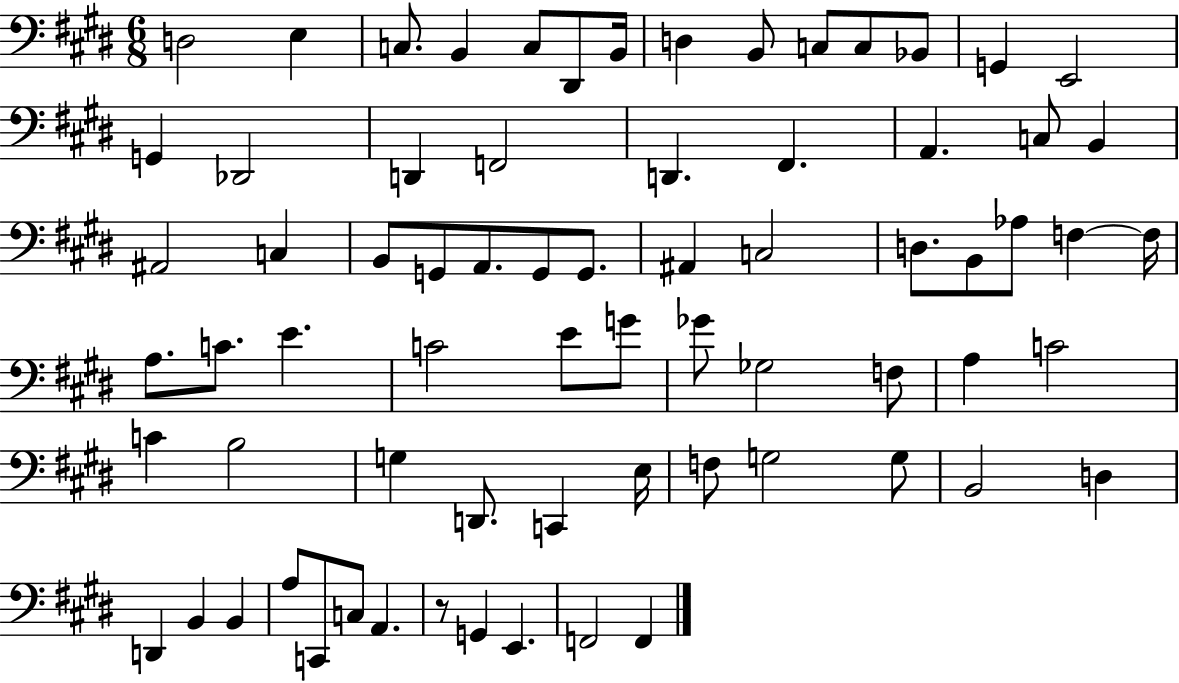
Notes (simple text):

D3/h E3/q C3/e. B2/q C3/e D#2/e B2/s D3/q B2/e C3/e C3/e Bb2/e G2/q E2/h G2/q Db2/h D2/q F2/h D2/q. F#2/q. A2/q. C3/e B2/q A#2/h C3/q B2/e G2/e A2/e. G2/e G2/e. A#2/q C3/h D3/e. B2/e Ab3/e F3/q F3/s A3/e. C4/e. E4/q. C4/h E4/e G4/e Gb4/e Gb3/h F3/e A3/q C4/h C4/q B3/h G3/q D2/e. C2/q E3/s F3/e G3/h G3/e B2/h D3/q D2/q B2/q B2/q A3/e C2/e C3/e A2/q. R/e G2/q E2/q. F2/h F2/q